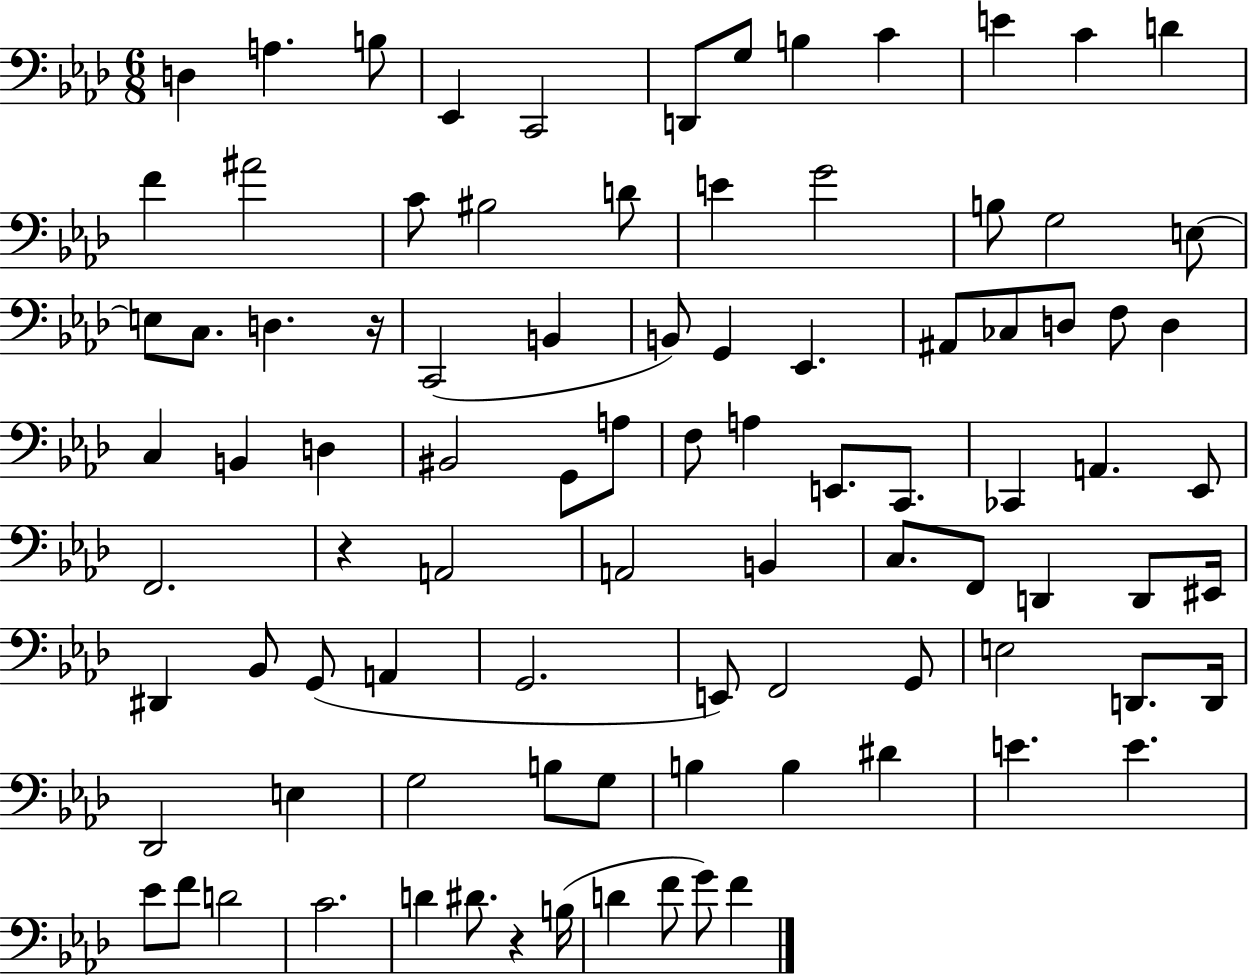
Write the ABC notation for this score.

X:1
T:
M:6/8
L:1/8
K:Ab clef=bass
=D,2 =A,3 =B, | E,,2 C,,4 | =D,, G, =B,2 C2 | =E2 C2 =D2 |
F2 ^A4 | C ^B,4 =D | =E2 G4 | =B, G,4 =E,- |
=E, C,3/2 =D,3 z/2 | (C,,4 =B,,2 | =B,,) G,,2 E,,3 | ^A,, _C, =D, F, =D,2 |
C,2 =B,,2 =D,2 | ^B,,4 G,, =A, | F, =A,2 =E,,3/2 C,,3/2 | _C,,2 =A,,3 E,, |
F,,6 | z2 =A,,4 | =A,,4 =B,,2 | C,3/2 F,, =D,,2 =D,, ^E,,/2 |
^D,,2 B,, (G,, =A,,2 | G,,6 | =E,,) F,,4 G,, | =E,4 =D,,3/2 =D,,/2 |
D,,4 =E,2 | G,4 =B, G, | =B,2 =B,2 ^D2 | =E3 =E3 |
E F =D4 | C6 | =D2 ^D3/2 z2 (=B,/2 | =D2 F G) F2 |]